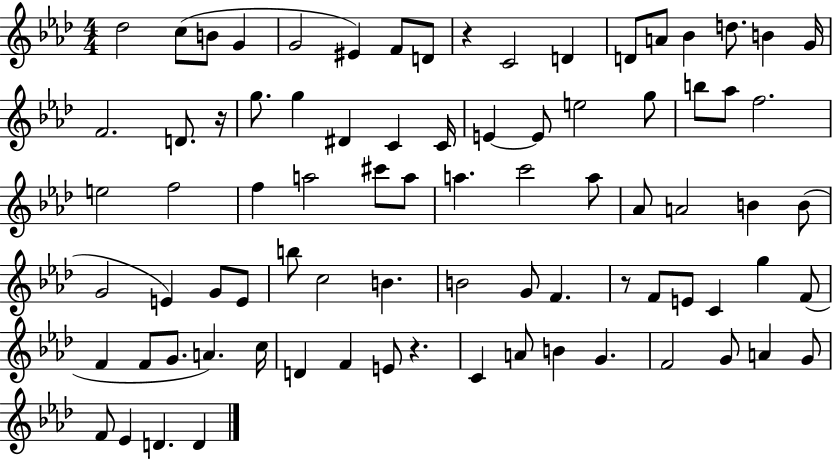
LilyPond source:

{
  \clef treble
  \numericTimeSignature
  \time 4/4
  \key aes \major
  des''2 c''8( b'8 g'4 | g'2 eis'4) f'8 d'8 | r4 c'2 d'4 | d'8 a'8 bes'4 d''8. b'4 g'16 | \break f'2. d'8. r16 | g''8. g''4 dis'4 c'4 c'16 | e'4~ e'8 e''2 g''8 | b''8 aes''8 f''2. | \break e''2 f''2 | f''4 a''2 cis'''8 a''8 | a''4. c'''2 a''8 | aes'8 a'2 b'4 b'8( | \break g'2 e'4) g'8 e'8 | b''8 c''2 b'4. | b'2 g'8 f'4. | r8 f'8 e'8 c'4 g''4 f'8( | \break f'4 f'8 g'8. a'4.) c''16 | d'4 f'4 e'8 r4. | c'4 a'8 b'4 g'4. | f'2 g'8 a'4 g'8 | \break f'8 ees'4 d'4. d'4 | \bar "|."
}